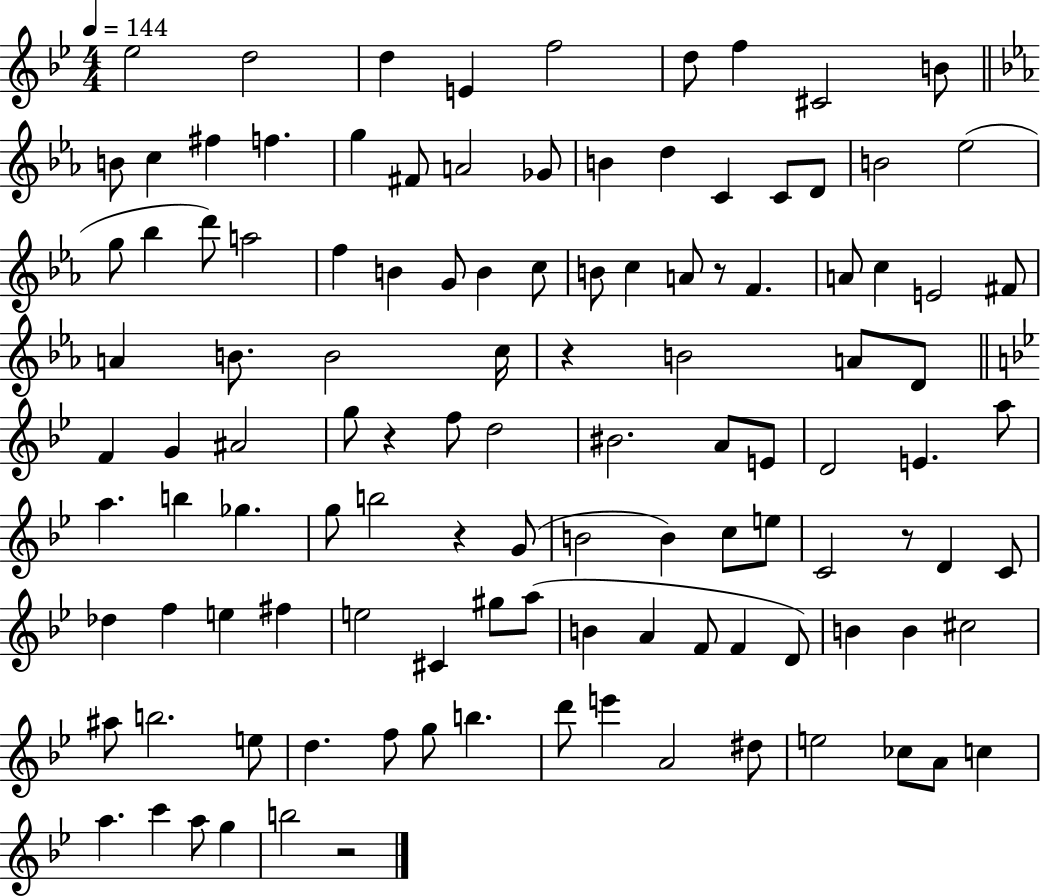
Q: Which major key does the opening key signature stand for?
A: Bb major